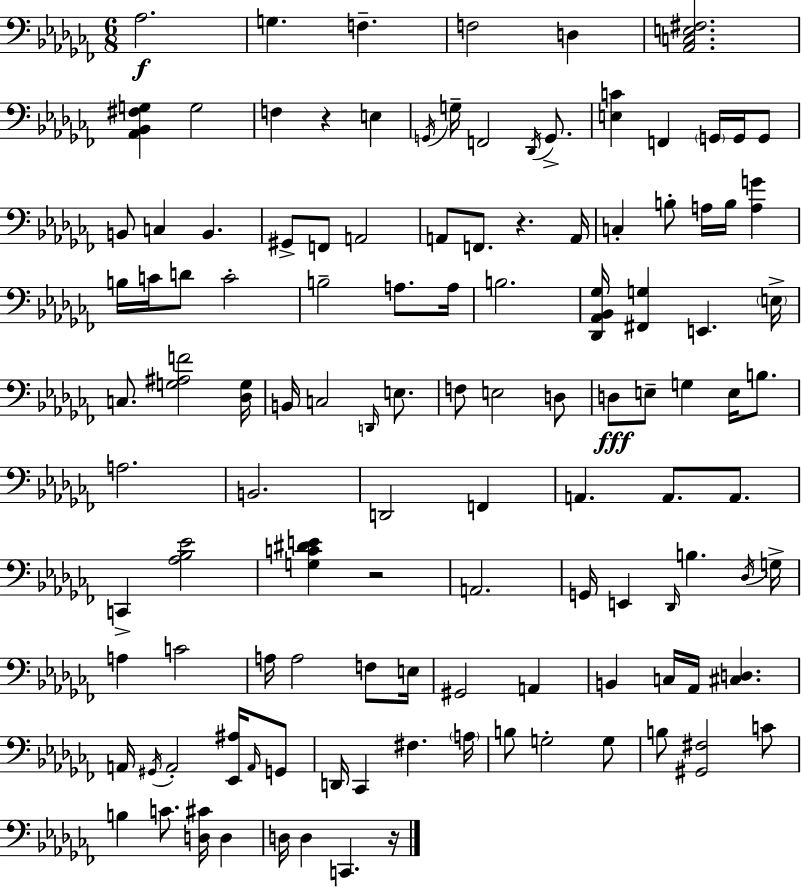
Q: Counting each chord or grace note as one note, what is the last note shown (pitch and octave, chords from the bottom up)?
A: C2